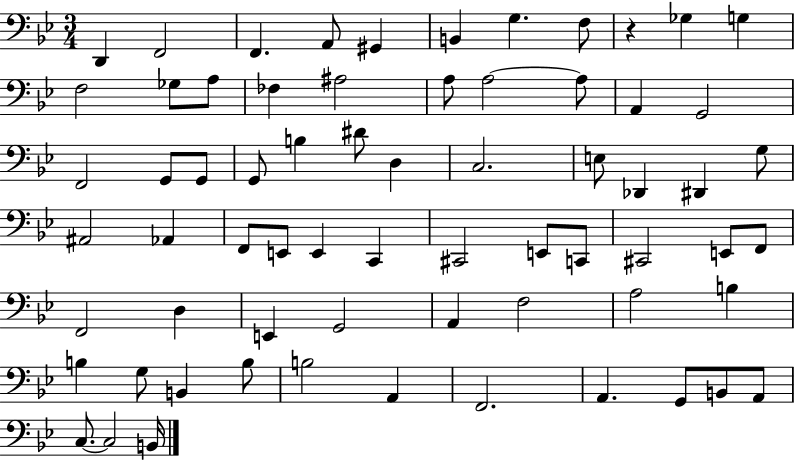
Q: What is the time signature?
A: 3/4